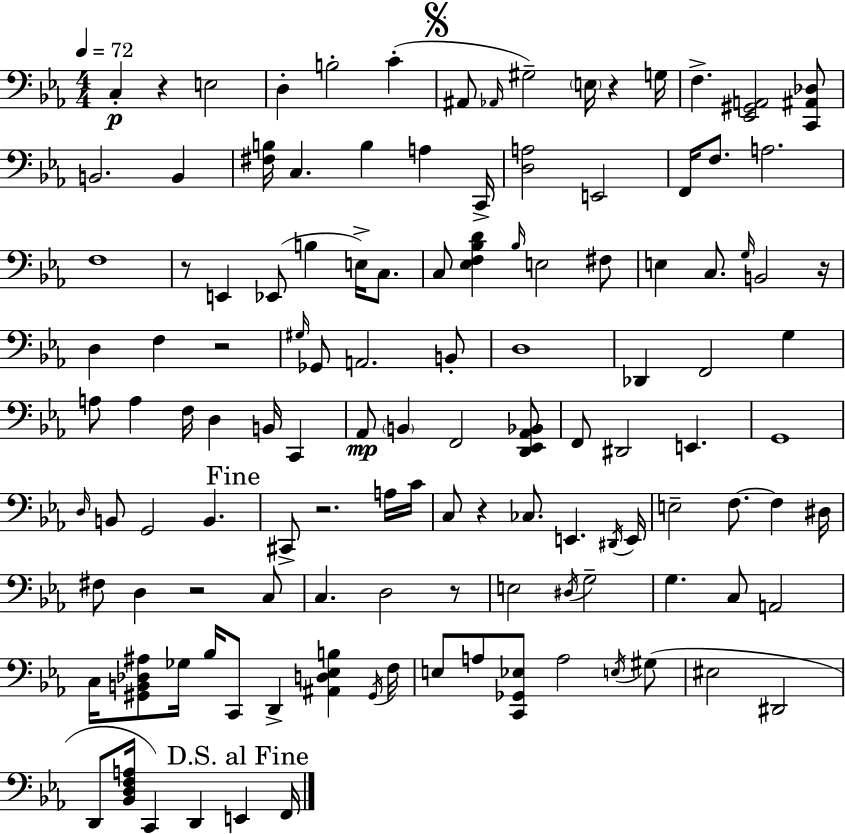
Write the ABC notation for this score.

X:1
T:
M:4/4
L:1/8
Q:1/4=72
K:Cm clef=bass
!p!.C,2 z2 =E,4 | .D,2 .=B,4 (.C2 !segno!| ^A,, {_A,,/2} !tenuto!^G,4) =E,/2 z2 =G,/2 | !accent!F,3 [E,,^G,,=A,,]4 [C,,^A,,_D,] |
=B,,6 =B,,2 | [^F,=B,]/2 C,3 =B,2 =A,2 !accent!C,,/2 | [D,=A,]4 =E,,4 | F,,/2 F,3/2 =A,6 |
F,8 | z =E,,2 (_E,, =B,2 !accent!=E,/2) C,3/2 | C, [E,F,B,D]2 {B,/2} =E,4 ^F, | =E,2 C,3/2 {G,/2} =B,,4 z/2 |
D,2 F,2 z4 | {^G,/2} _G,, =A,,6 .=B,, | D,8 | _D,,2 F,,4 G,2 |
=A, =A,2 F,/2 D,2 =B,,/2 C,,2 | !mp!A,, =B,,2 F,,4 [D,,E,,A,,_B,,] | F,, ^D,,4 =E,,3 | G,,8 |
{D,/2} =B,, G,,4 =B,,3 "^Fine"| !accent!^C,, z6 =A,/2 =C/2 | C, z2 _C,3/2 =E,,3 {/^D,,/2} =E,,/2 | !tenuto!=E,4 F,3/2- F,2 ^D,/2 |
^F, D,2 z4 C, | C,3 D,4 z | =E,4 {/^D,/2} !tenuto!G,4 | G,3 C, =A,,4 |
C,/2 [^G,,=B,,_D,^A,] _G,/2 _B,/2 C,, !accent!=D,,2 [^A,,=D,E,=B,]2 {/^G,,/2} F,/2 | =E, =A, [C,,_G,,_E,] =A,4 {/=E,/2} (^G, | ^E,4 ^D,,4 | D,, [B,,D,F,=A,]/2 C,,2) D,,2 =E,,2 F,,/2 "^D.S. al Fine"|]